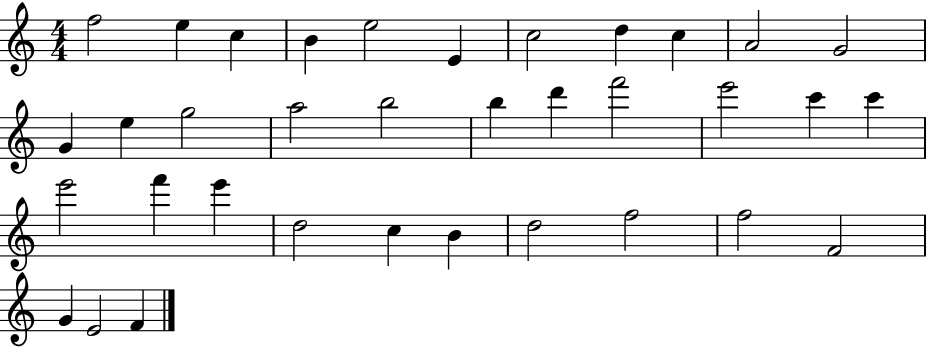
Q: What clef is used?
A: treble